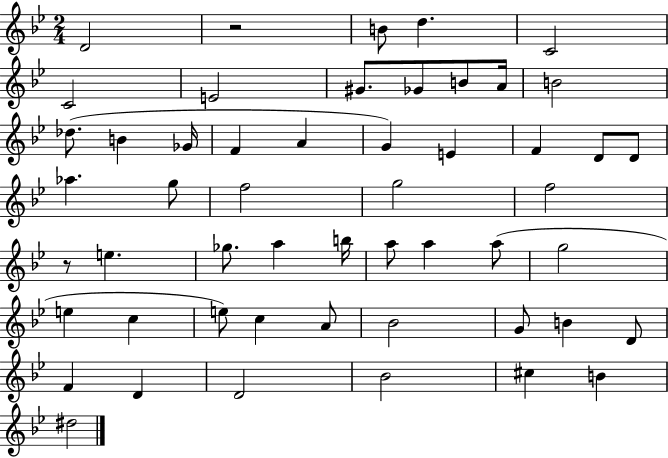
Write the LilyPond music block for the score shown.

{
  \clef treble
  \numericTimeSignature
  \time 2/4
  \key bes \major
  d'2 | r2 | b'8 d''4. | c'2 | \break c'2 | e'2 | gis'8. ges'8 b'8 a'16 | b'2 | \break des''8.( b'4 ges'16 | f'4 a'4 | g'4) e'4 | f'4 d'8 d'8 | \break aes''4. g''8 | f''2 | g''2 | f''2 | \break r8 e''4. | ges''8. a''4 b''16 | a''8 a''4 a''8( | g''2 | \break e''4 c''4 | e''8) c''4 a'8 | bes'2 | g'8 b'4 d'8 | \break f'4 d'4 | d'2 | bes'2 | cis''4 b'4 | \break dis''2 | \bar "|."
}